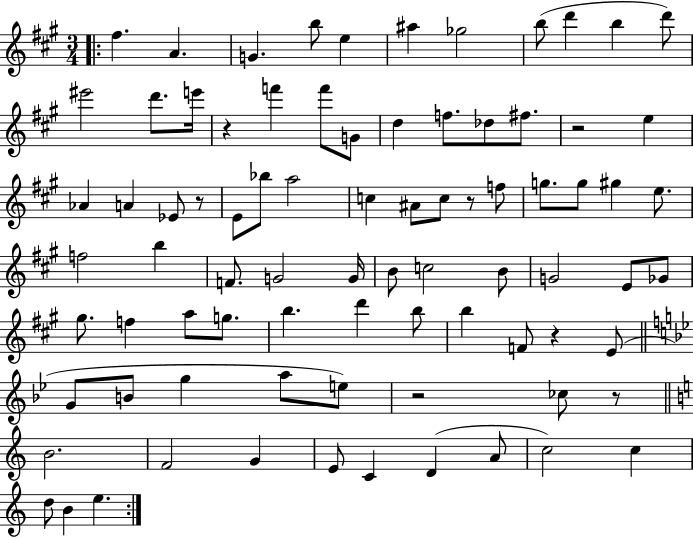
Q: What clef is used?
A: treble